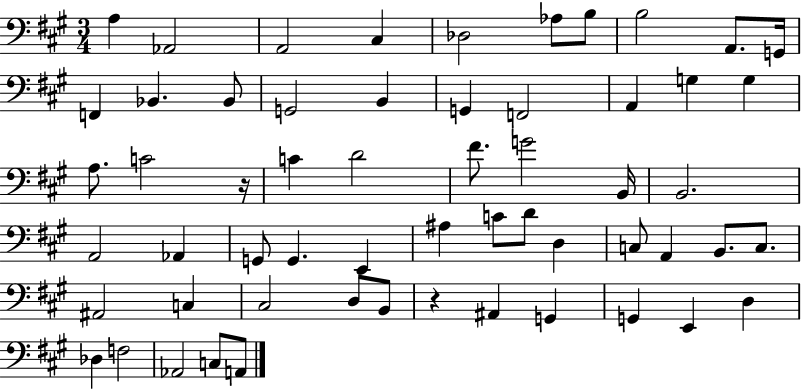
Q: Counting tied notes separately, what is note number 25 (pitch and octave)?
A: F#4